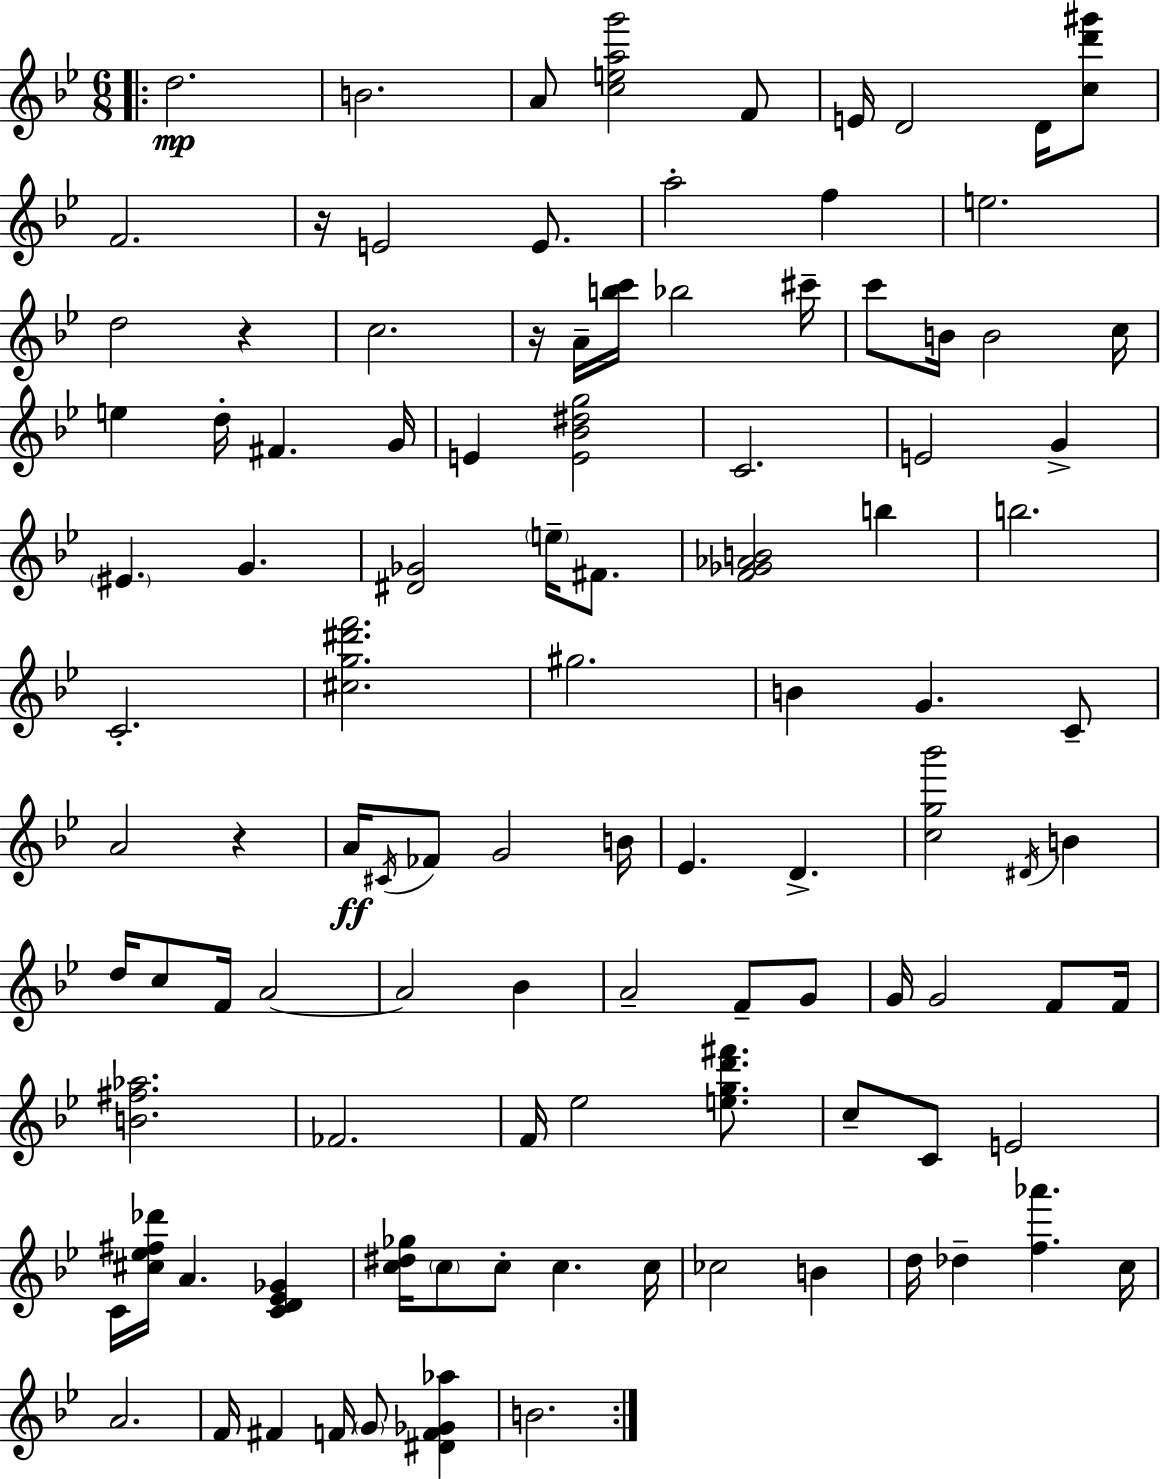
X:1
T:
M:6/8
L:1/8
K:Gm
|: !mp!d6 | =B6 | A [c=eag']4 F | =E/2 D4 D/2 [cd'^g'] |
F6 | z/2 =E4 =E3/2 | .a4 f2 | =e6 |
d4 z2 | c6 | z/2 !tenuto!A/2 [=bc']/2 _b4 !tenuto!^c'/2 | c' =B/2 =B4 c/2 |
=e2 .d/2 ^F3 G/2 | =E2 [=EB^dg]4 | C6 | =E4 !accent!G2 |
^E3 G3 | [^D_G]4 !tenuto!=e/2 ^F3/2 | [F_G_A=B]4 =b2 | =b6 |
.C6 | [^cg^d'f']6 | ^g6 | =B2 G3 !tenuto!C |
A4 z2 | !ff!A/2 {/^C/2} _F G4 =B/2 | E3 !accent!D3 | [cgb']4 {/^D/2} =B2 |
d/2 c F/2 A4- | A4 B2 | !tenuto!A4 !tenuto!F G | G/2 G4 F F/2 |
[=B^f_a]6 | _F6 | F/2 e4 [=egd'^f']3/2 | !tenuto!c C =E4 |
C/2 [^ce^f_d']/2 A3 [=C=DE_G]2 | [c^d_g]/2 c .c c3 c/2 | _c4 =B2 | d/2 !tenuto!_d2 [f_a']3 c/2 |
A6 | F/2 ^F2 =F/2 G [^D=F_G_a]2 | =B6 :|